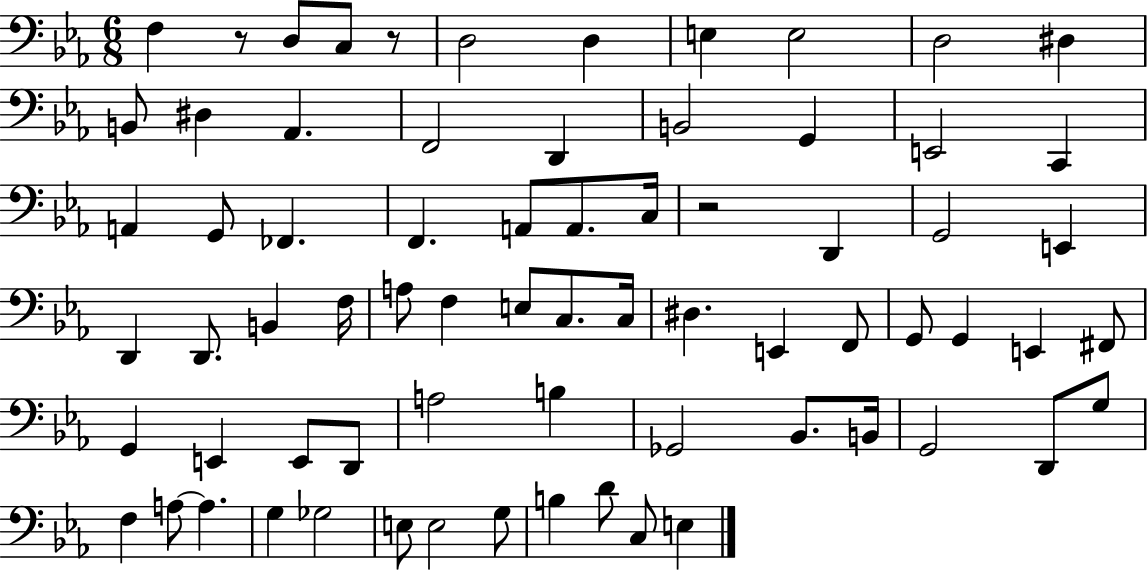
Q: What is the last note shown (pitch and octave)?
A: E3